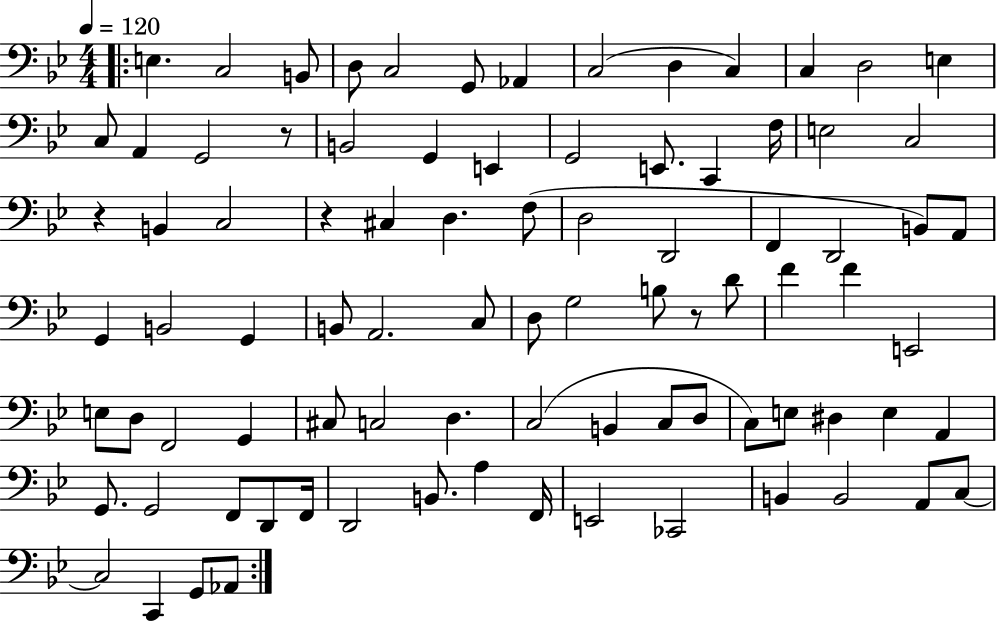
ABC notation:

X:1
T:
M:4/4
L:1/8
Q:1/4=120
K:Bb clef=bass
|: =E,3 C,4 =B,, | D, C,4 G,, _A,,2 | (C,4 D,2 C,2) | C,2 D,4 =E,2 |
C, A,,2 G,,4 z | =B,,4 G,,2 =E,,2 | G,,4 =E,,3/2 C,,2 F,/2 | =E,4 C,4 |
z2 =B,,2 C,4 | z2 ^C,2 D,3 (F, | D,4 D,,4 | F,,2 D,,4 =B,,) A,, |
G,,2 =B,,4 G,,2 | =B,, A,,6 C, | D, G,4 =B, z D | F2 F2 =E,,4 |
=E, D, F,,4 G,,2 | ^C, =C,4 D,3 | (C,4 =B,,2 C, D, | C,) =E, ^D,2 =E,2 A,,2 |
G,,3/2 G,,4 F,, D,, F,,/2 | D,,4 =B,,3/2 A,2 F,,/2 | =E,,4 _C,,4 | =B,,2 =B,,4 A,, C,- |
C,4 C,,2 G,, _A,, :|